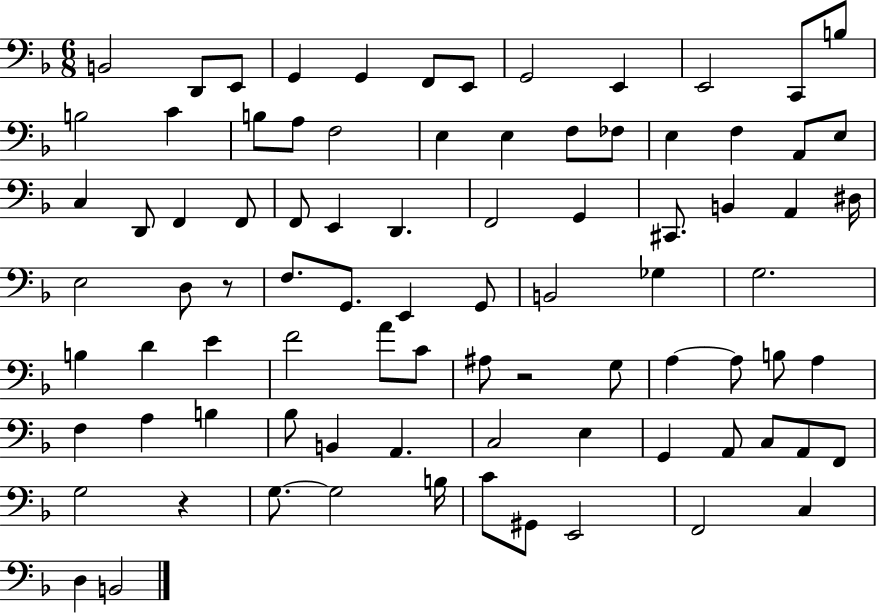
{
  \clef bass
  \numericTimeSignature
  \time 6/8
  \key f \major
  b,2 d,8 e,8 | g,4 g,4 f,8 e,8 | g,2 e,4 | e,2 c,8 b8 | \break b2 c'4 | b8 a8 f2 | e4 e4 f8 fes8 | e4 f4 a,8 e8 | \break c4 d,8 f,4 f,8 | f,8 e,4 d,4. | f,2 g,4 | cis,8. b,4 a,4 dis16 | \break e2 d8 r8 | f8. g,8. e,4 g,8 | b,2 ges4 | g2. | \break b4 d'4 e'4 | f'2 a'8 c'8 | ais8 r2 g8 | a4~ a8 b8 a4 | \break f4 a4 b4 | bes8 b,4 a,4. | c2 e4 | g,4 a,8 c8 a,8 f,8 | \break g2 r4 | g8.~ g2 b16 | c'8 gis,8 e,2 | f,2 c4 | \break d4 b,2 | \bar "|."
}